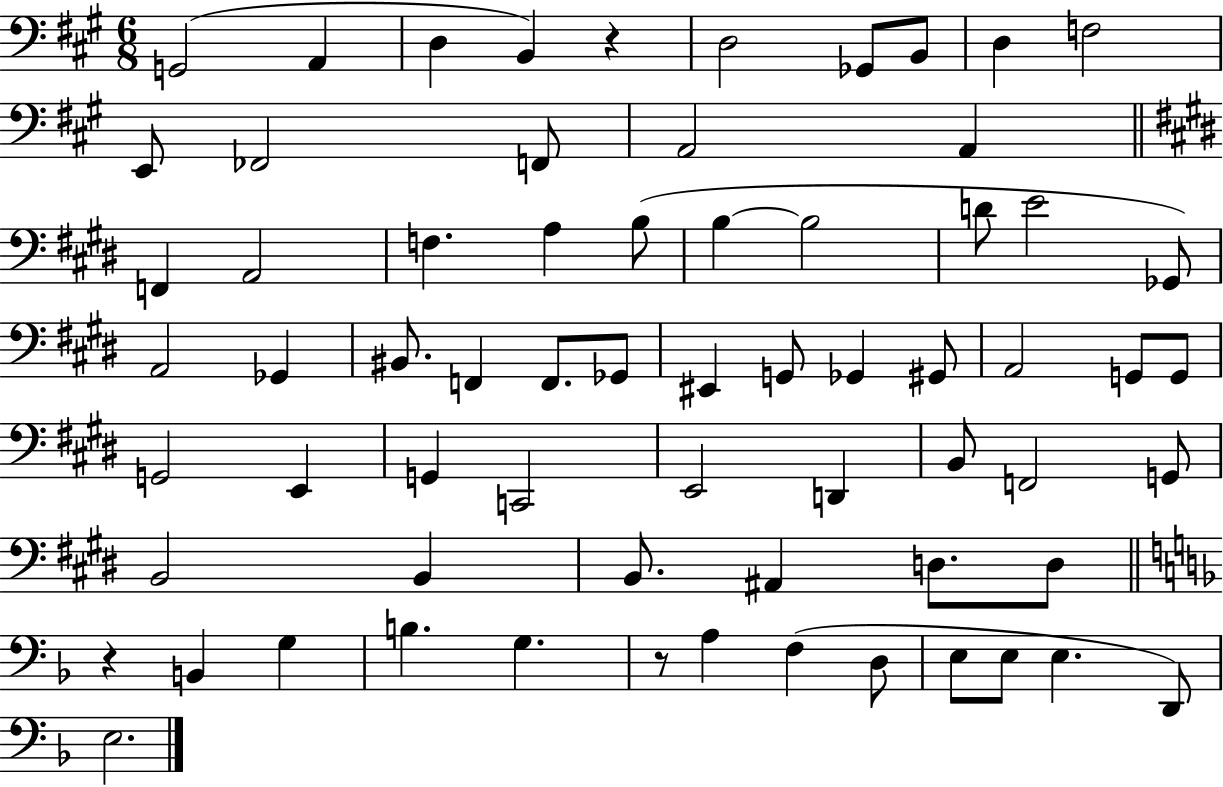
{
  \clef bass
  \numericTimeSignature
  \time 6/8
  \key a \major
  g,2( a,4 | d4 b,4) r4 | d2 ges,8 b,8 | d4 f2 | \break e,8 fes,2 f,8 | a,2 a,4 | \bar "||" \break \key e \major f,4 a,2 | f4. a4 b8( | b4~ b2 | d'8 e'2 ges,8) | \break a,2 ges,4 | bis,8. f,4 f,8. ges,8 | eis,4 g,8 ges,4 gis,8 | a,2 g,8 g,8 | \break g,2 e,4 | g,4 c,2 | e,2 d,4 | b,8 f,2 g,8 | \break b,2 b,4 | b,8. ais,4 d8. d8 | \bar "||" \break \key d \minor r4 b,4 g4 | b4. g4. | r8 a4 f4( d8 | e8 e8 e4. d,8) | \break e2. | \bar "|."
}